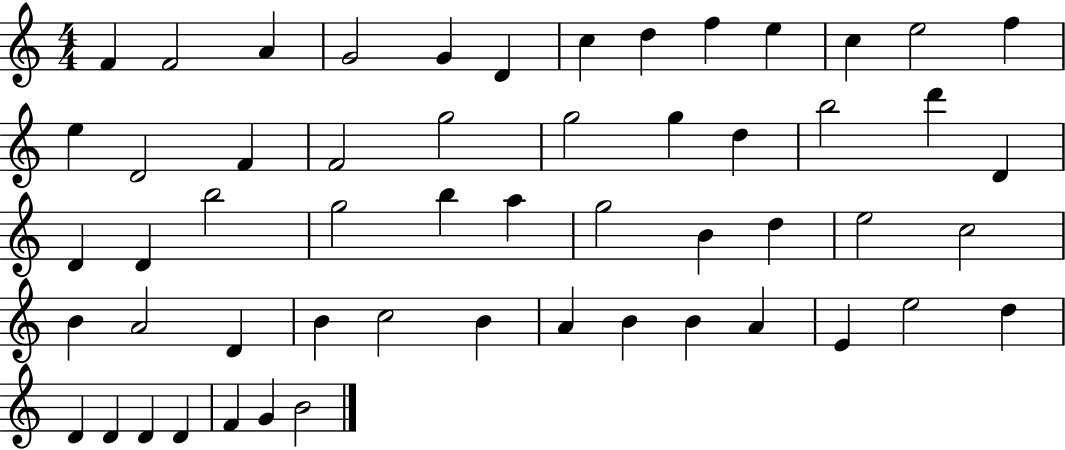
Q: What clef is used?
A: treble